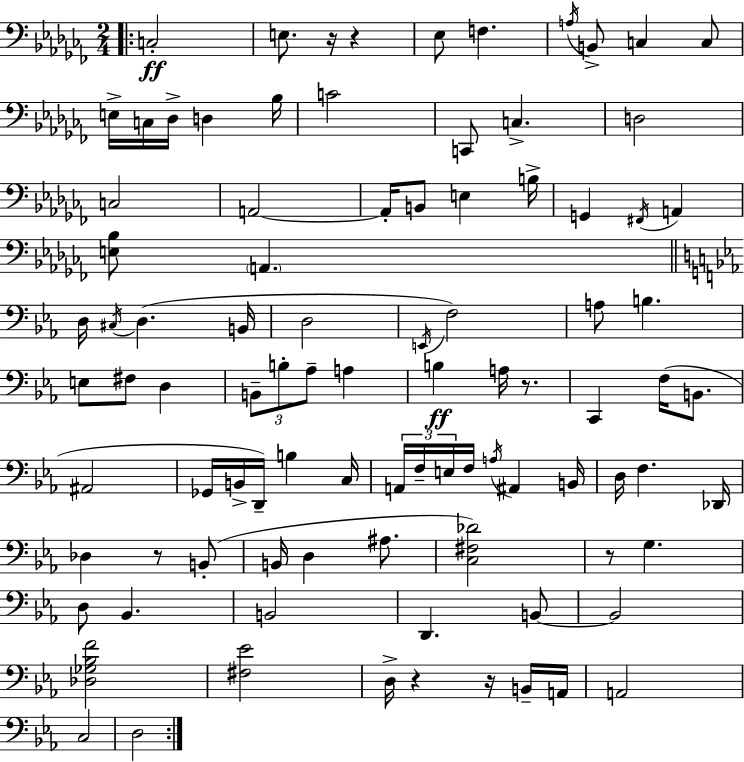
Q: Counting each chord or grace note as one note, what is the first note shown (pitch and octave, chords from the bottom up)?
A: C3